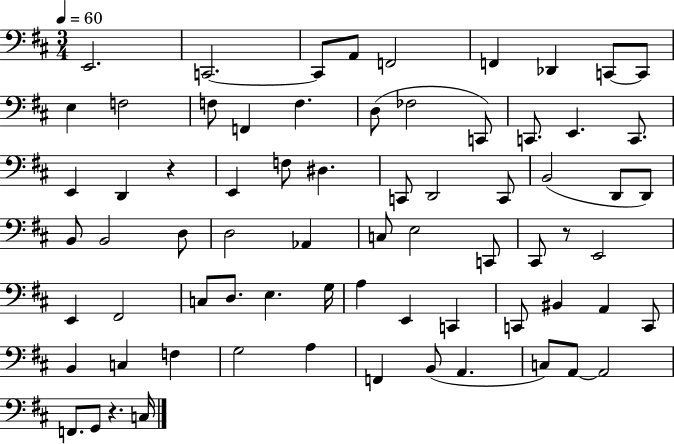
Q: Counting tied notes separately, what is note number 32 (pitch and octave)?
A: B2